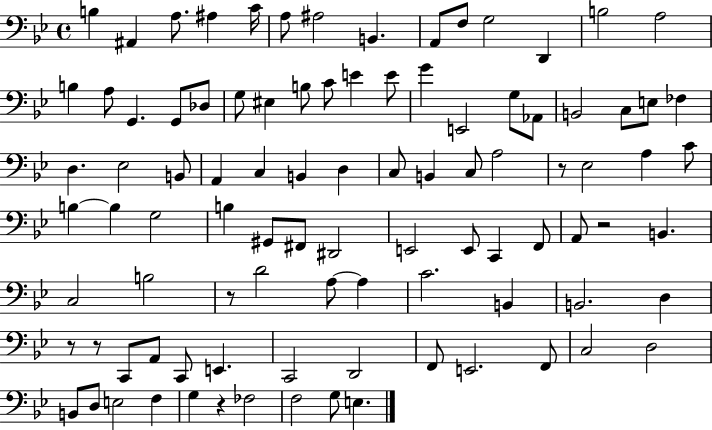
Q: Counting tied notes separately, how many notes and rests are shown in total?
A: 95